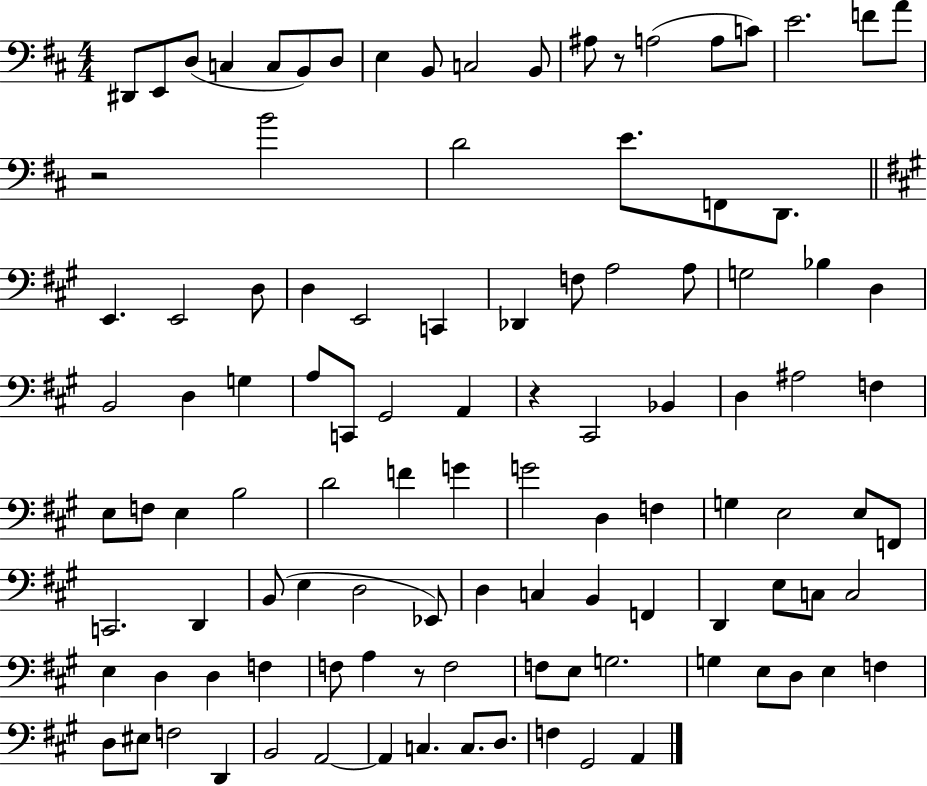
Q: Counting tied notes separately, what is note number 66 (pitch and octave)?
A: E3